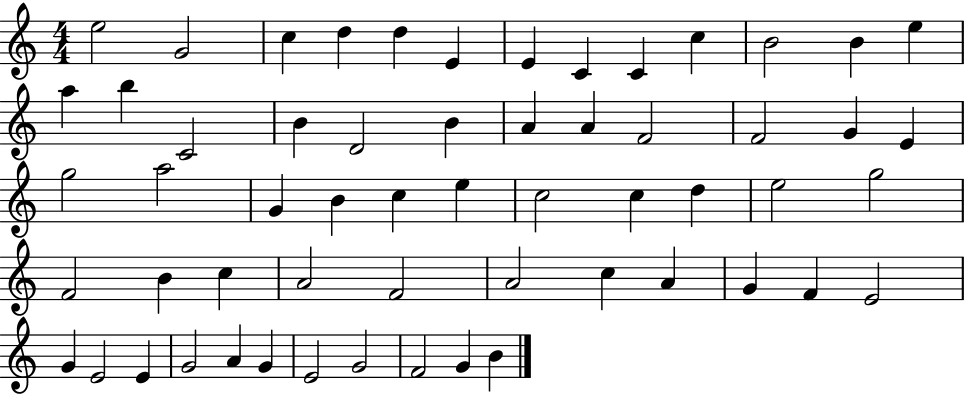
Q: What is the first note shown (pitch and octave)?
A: E5